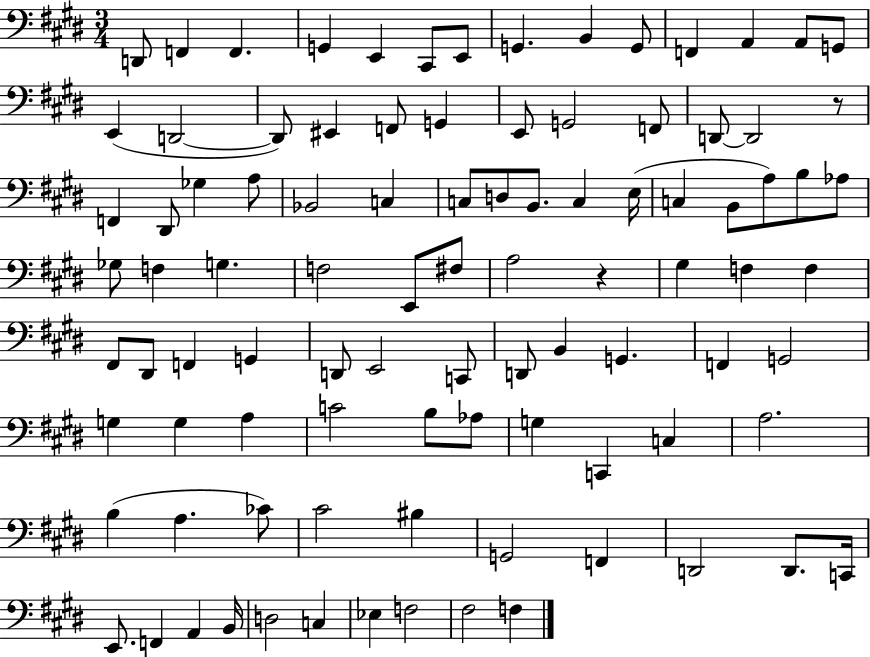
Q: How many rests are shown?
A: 2